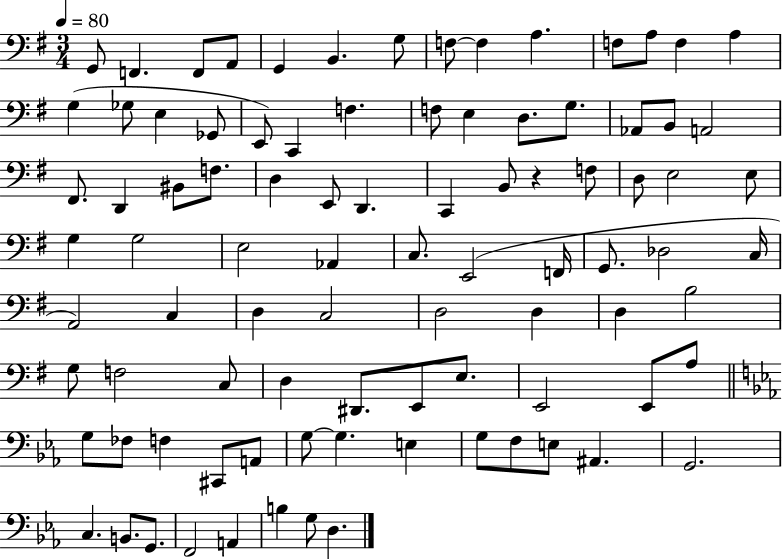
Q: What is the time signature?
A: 3/4